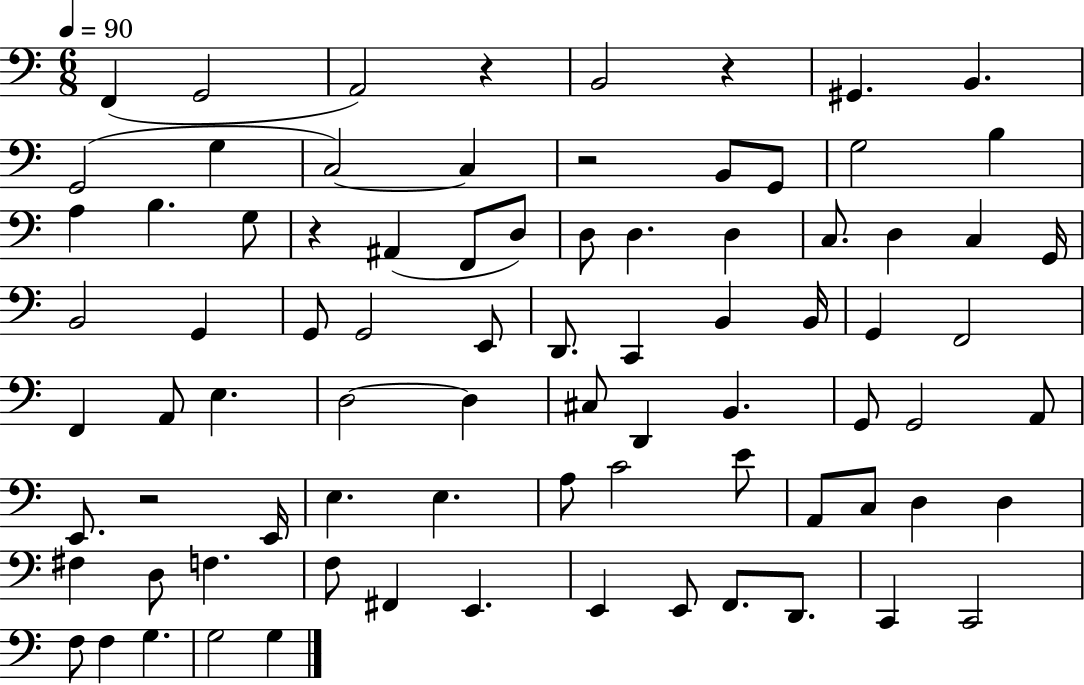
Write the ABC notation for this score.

X:1
T:
M:6/8
L:1/8
Q:1/4=90
K:C clef=bass
(F,,2 G,,4 | A,,4) z2 | B,,4 z2 | ^G,,3 B,,3 |
(G,,4 G,2 | C,4-) C,2 | z4 B,, G,, | G,4 B,2 |
A,2 B,3 G, | z2 (^A,,2 F,, D,) | D, D,3 D,2 | C,3/2 D,2 C,2 G,,/2 |
B,,4 G,,2 | G,, G,,4 E,, | D,,3/2 C,,2 B,,2 B,,/2 | G,,2 F,,4 |
F,,2 A,, E,3 | D,4- D,2 | ^C, D,,2 B,,3 | G,, G,,4 A,, |
E,,3/2 z4 E,,/2 | E,3 E,3 | A, C4 E | A,, C, D,2 D,2 |
^F,2 D, =F,3 | F, ^F,,2 E,,3 | E,,2 E,, F,,3/2 D,,3/2 | C,,2 C,,4 |
F, F,2 G,3 | G,4 G,2 |]